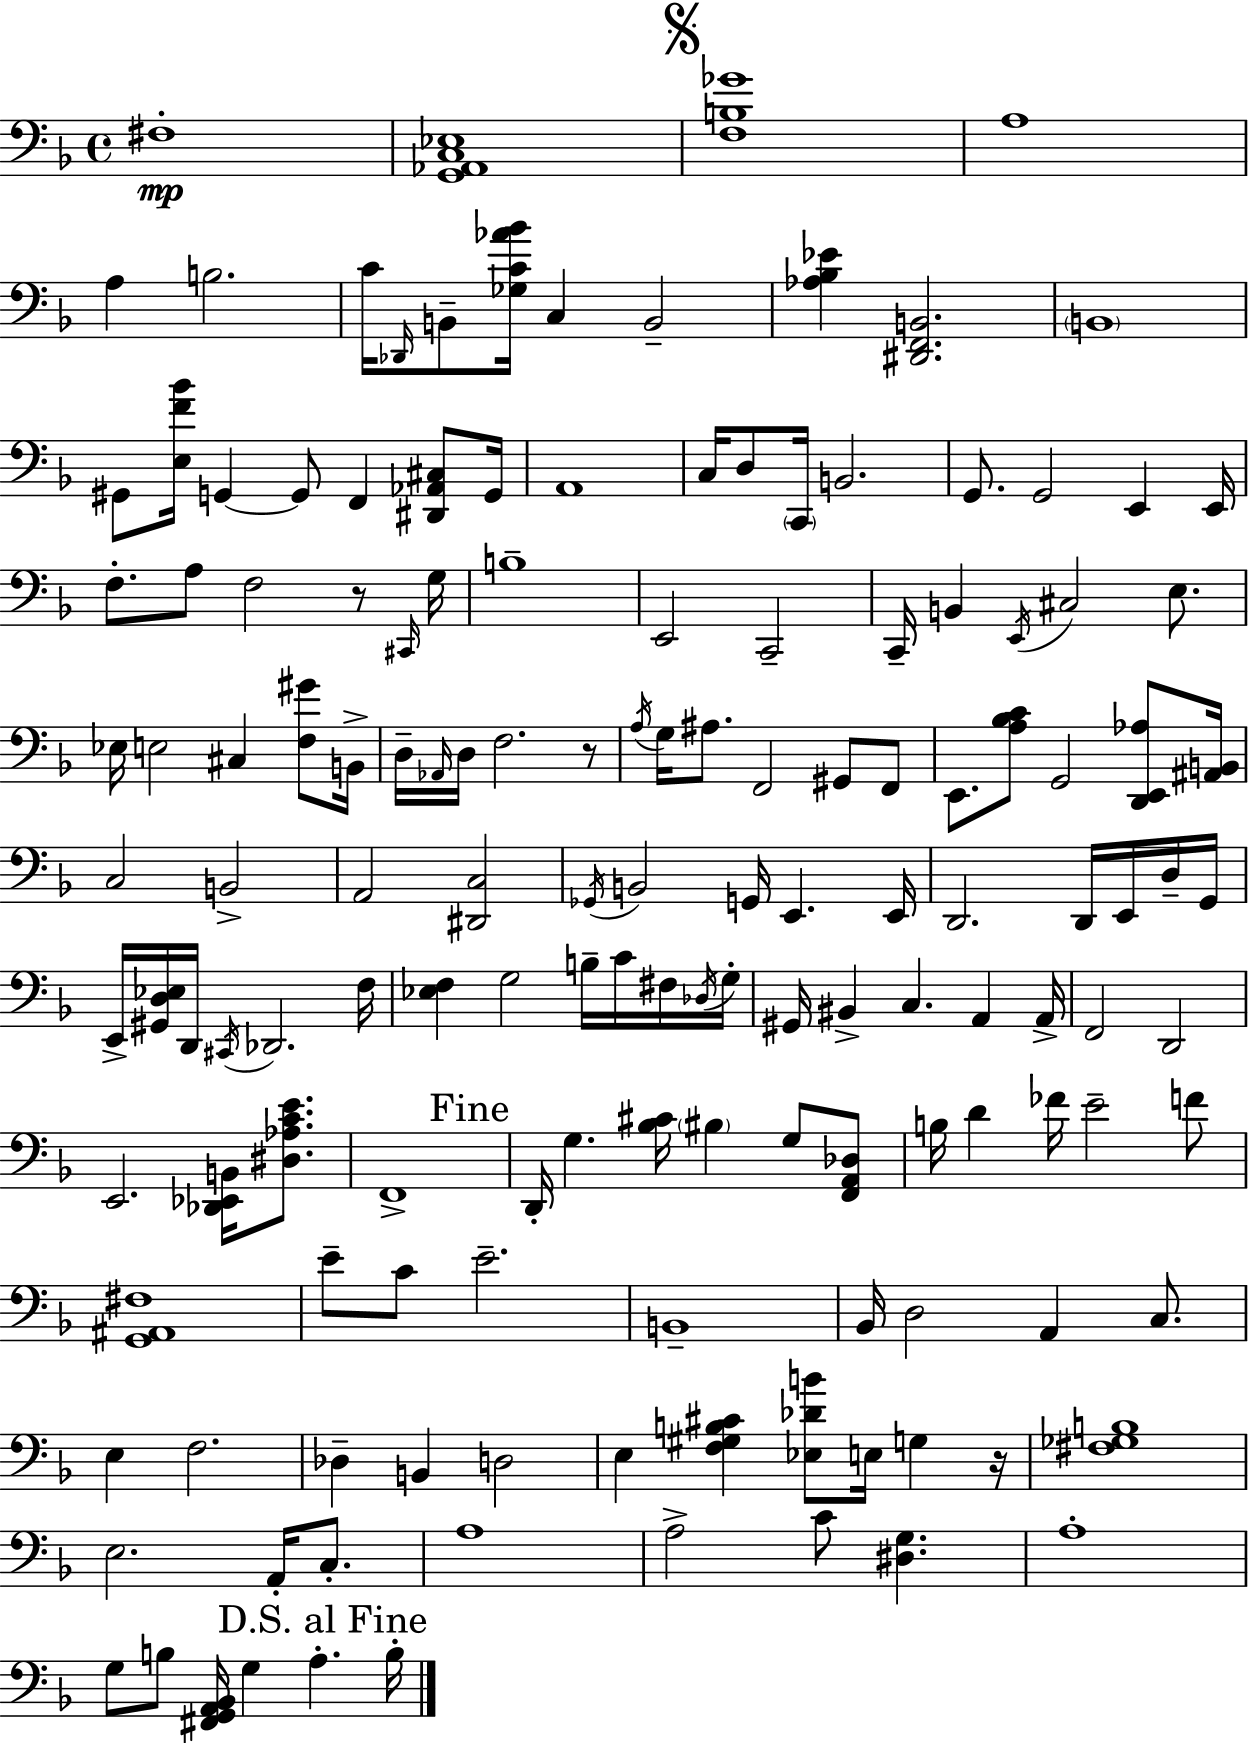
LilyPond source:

{
  \clef bass
  \time 4/4
  \defaultTimeSignature
  \key d \minor
  fis1-.\mp | <g, aes, c ees>1 | \mark \markup { \musicglyph "scripts.segno" } <f b ges'>1 | a1 | \break a4 b2. | c'16 \grace { des,16 } b,8-- <ges c' aes' bes'>16 c4 b,2-- | <aes bes ees'>4 <dis, f, b,>2. | \parenthesize b,1 | \break gis,8 <e f' bes'>16 g,4~ g,8 f,4 <dis, aes, cis>8 g,16 | a,1 | c16 d8 \parenthesize c,16 b,2. | g,8. g,2 e,4 e,16 | \break f8.-. a8 f2 r8 \grace { cis,16 } g16 | b1-- | e,2 c,2-- | c,16-- b,4 \acciaccatura { e,16 } cis2 e8. | \break ees16 e2 cis4 <f gis'>8 b,16-> | d16-- \grace { aes,16 } d16 f2. r8 | \acciaccatura { a16 } g16 ais8. f,2 gis,8 f,8 | e,8. <a bes c'>8 g,2 <d, e, aes>8 <ais, b,>16 | \break c2 b,2-> | a,2 <dis, c>2 | \acciaccatura { ges,16 } b,2 g,16 e,4. e,16 | d,2. d,16 e,16 d16-- g,16 | \break e,16-> <gis, d ees>16 d,16 \acciaccatura { cis,16 } des,2. f16 | <ees f>4 g2 b16-- c'16 fis16 \acciaccatura { des16 } g16-. | gis,16 bis,4-> c4. a,4 a,16-> | f,2 d,2 | \break e,2. <des, ees, b,>16 <dis aes c' e'>8. | f,1-> | \once \override Score.RehearsalMark.break-visibility = #begin-of-line-invisible \once \override Score.RehearsalMark.self-alignment-X = #RIGHT \mark "Fine" d,16-. g4. <bes cis'>16 \parenthesize bis4 g8 <f, a, des>8 | b16 d'4 fes'16 e'2-- f'8 | \break <g, ais, fis>1 | e'8-- c'8 e'2.-- | b,1-- | bes,16 d2 a,4 c8. | \break e4 f2. | des4-- b,4 d2 | e4 <f gis b cis'>4 <ees des' b'>8 e16 g4 r16 | <fis ges b>1 | \break e2. a,16-. c8.-. | a1 | a2-> c'8 <dis g>4. | a1-. | \break g8 b8 <fis, g, a, bes,>16 g4 a4.-. b16-. | \once \override Score.RehearsalMark.break-visibility = #begin-of-line-invisible \once \override Score.RehearsalMark.self-alignment-X = #RIGHT \mark "D.S. al Fine" \bar "|."
}